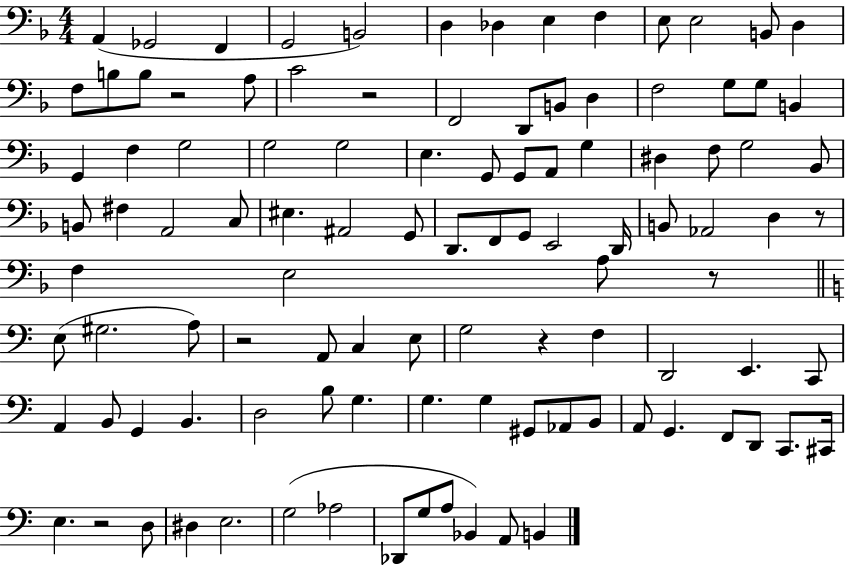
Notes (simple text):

A2/q Gb2/h F2/q G2/h B2/h D3/q Db3/q E3/q F3/q E3/e E3/h B2/e D3/q F3/e B3/e B3/e R/h A3/e C4/h R/h F2/h D2/e B2/e D3/q F3/h G3/e G3/e B2/q G2/q F3/q G3/h G3/h G3/h E3/q. G2/e G2/e A2/e G3/q D#3/q F3/e G3/h Bb2/e B2/e F#3/q A2/h C3/e E#3/q. A#2/h G2/e D2/e. F2/e G2/e E2/h D2/s B2/e Ab2/h D3/q R/e F3/q E3/h A3/e R/e E3/e G#3/h. A3/e R/h A2/e C3/q E3/e G3/h R/q F3/q D2/h E2/q. C2/e A2/q B2/e G2/q B2/q. D3/h B3/e G3/q. G3/q. G3/q G#2/e Ab2/e B2/e A2/e G2/q. F2/e D2/e C2/e. C#2/s E3/q. R/h D3/e D#3/q E3/h. G3/h Ab3/h Db2/e G3/e A3/e Bb2/q A2/e B2/q